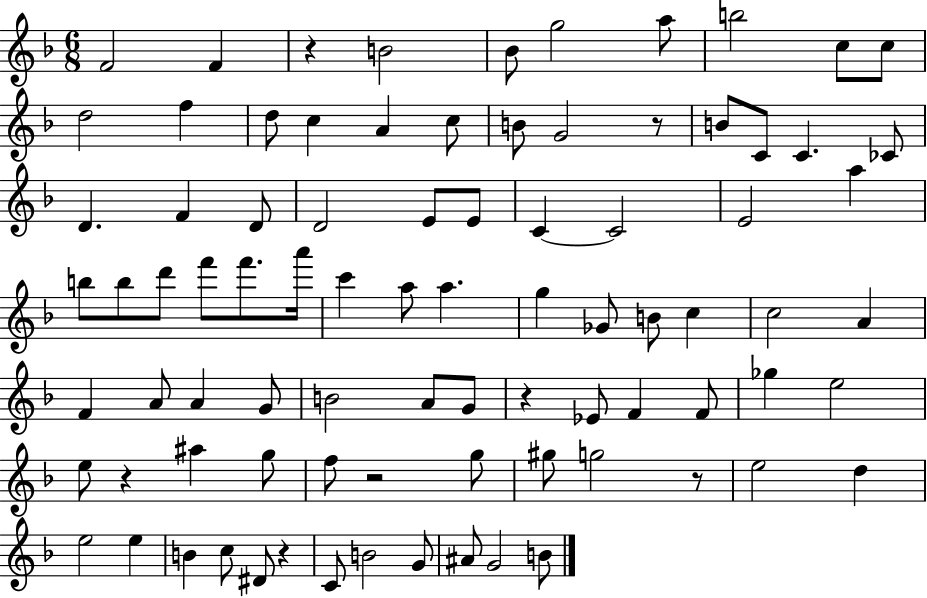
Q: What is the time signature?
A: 6/8